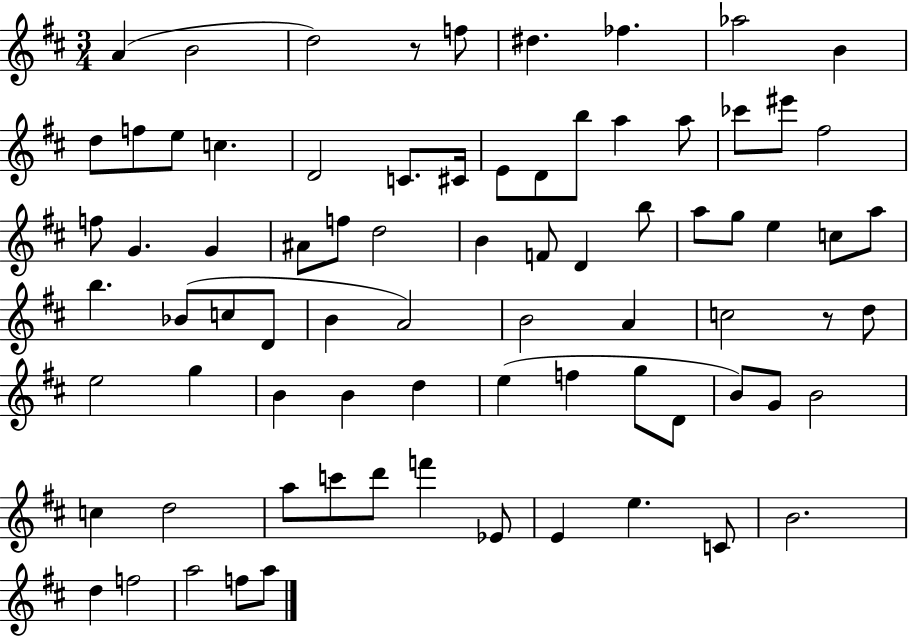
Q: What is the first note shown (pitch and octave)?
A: A4